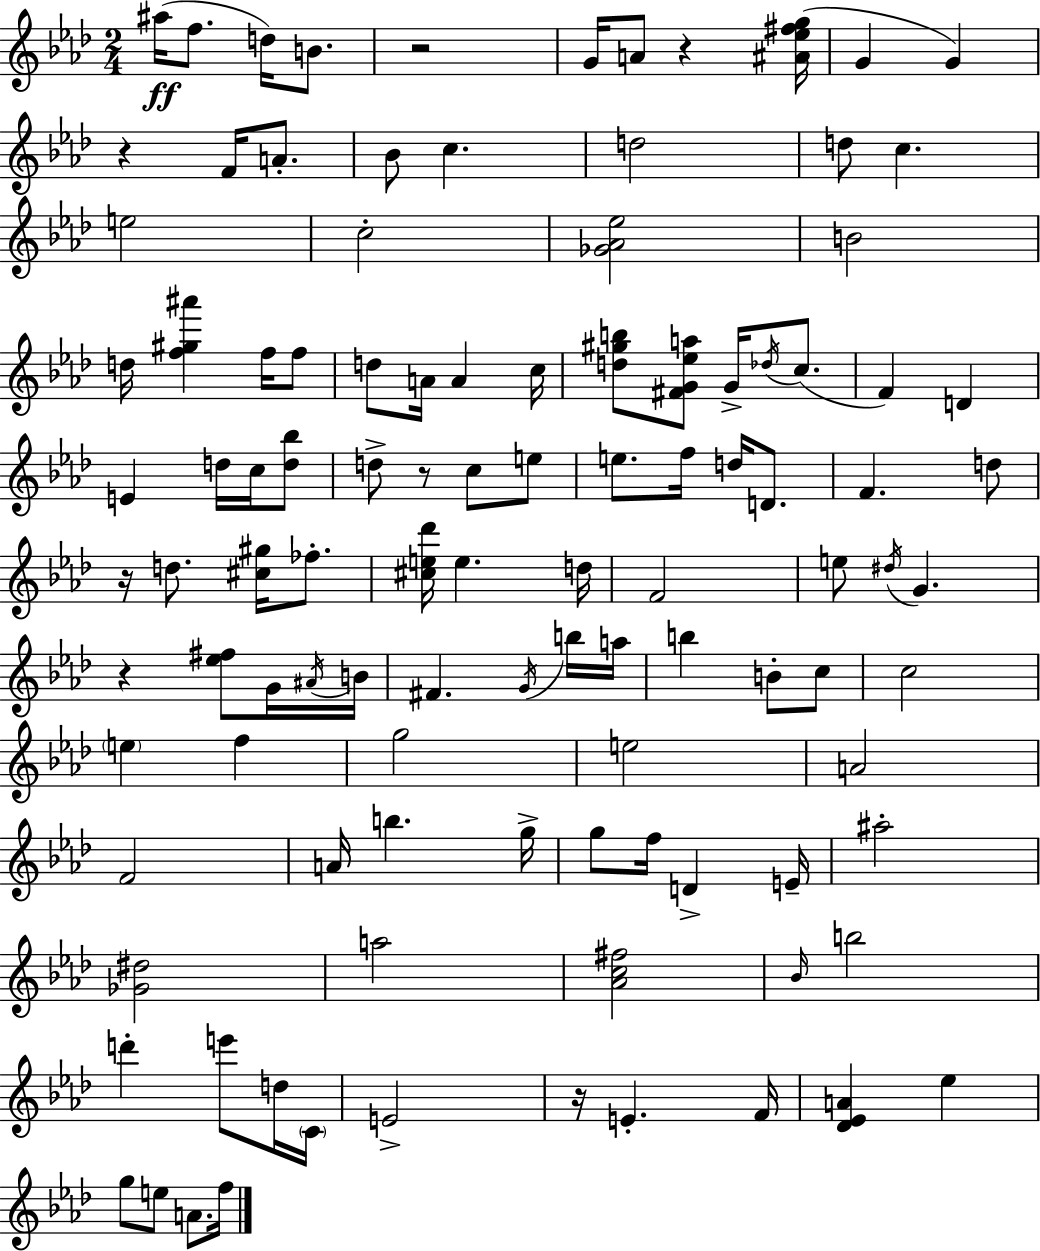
A#5/s F5/e. D5/s B4/e. R/h G4/s A4/e R/q [A#4,Eb5,F#5,G5]/s G4/q G4/q R/q F4/s A4/e. Bb4/e C5/q. D5/h D5/e C5/q. E5/h C5/h [Gb4,Ab4,Eb5]/h B4/h D5/s [F5,G#5,A#6]/q F5/s F5/e D5/e A4/s A4/q C5/s [D5,G#5,B5]/e [F#4,G4,Eb5,A5]/e G4/s {Db5/s} C5/e. F4/q D4/q E4/q D5/s C5/s [D5,Bb5]/e D5/e R/e C5/e E5/e E5/e. F5/s D5/s D4/e. F4/q. D5/e R/s D5/e. [C#5,G#5]/s Fb5/e. [C#5,E5,Db6]/s E5/q. D5/s F4/h E5/e {D#5/s} G4/q. R/q [Eb5,F#5]/e G4/s {A#4/s} B4/s F#4/q. {G4/s} B5/s A5/s B5/q B4/e C5/e C5/h E5/q F5/q G5/h E5/h A4/h F4/h A4/s B5/q. G5/s G5/e F5/s D4/q E4/s A#5/h [Gb4,D#5]/h A5/h [Ab4,C5,F#5]/h {Bb4/s} B5/h D6/q E6/e D5/s C4/s E4/h R/s E4/q. F4/s [Db4,Eb4,A4]/q Eb5/q G5/e E5/e A4/e. F5/s